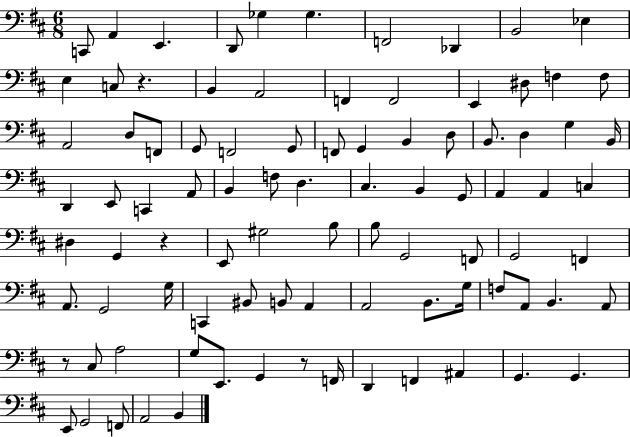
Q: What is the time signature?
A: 6/8